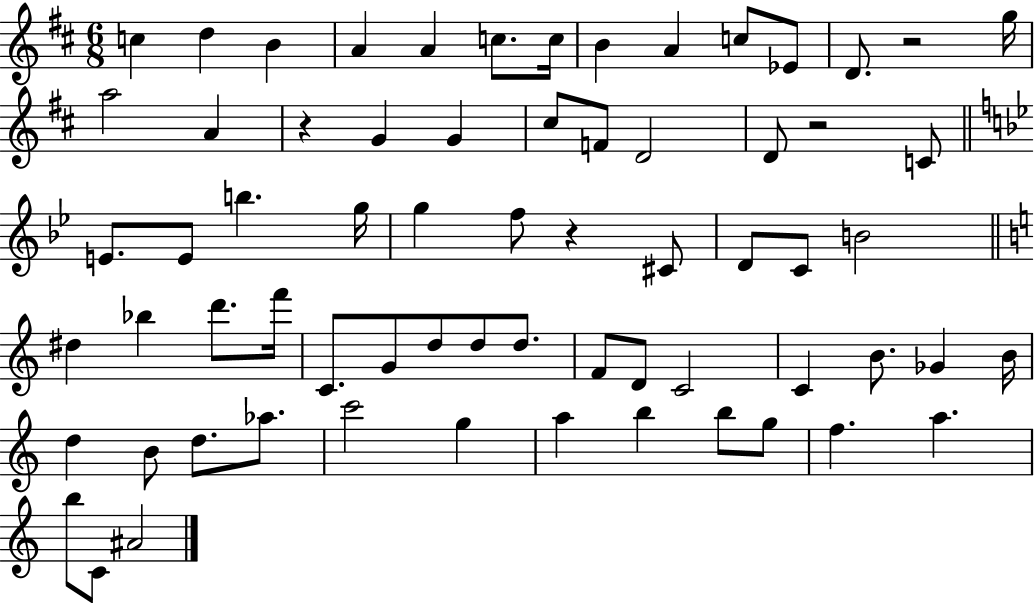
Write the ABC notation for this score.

X:1
T:
M:6/8
L:1/8
K:D
=c2 d2 B2 | A2 A2 =c3/2 =c/2 | B2 A2 =c _E | D3/2 z4 g/2 |
a4 A2 | z2 G2 G2 | c =F D4 | D z4 =C ||
K:Bb
=E3/2 =E =b3 g/2 | g2 f z2 ^C | D C =B4 ||
K:Am
^d2 _b2 =d'3/2 f'/2 | C3/2 G d d d3/2 | F D C4 | C2 B3/2 _G2 B/2 |
d2 B d3/2 _a3/2 | c'4 g2 | a2 b2 b g | f3 a3 |
b C ^A4 |]